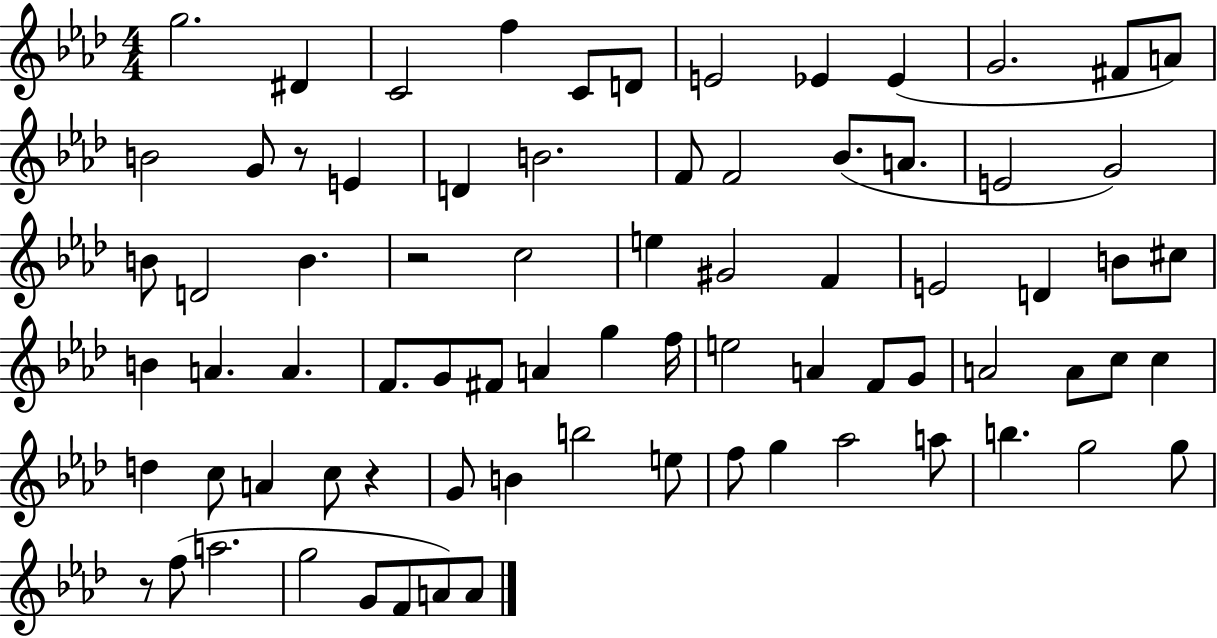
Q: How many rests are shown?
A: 4